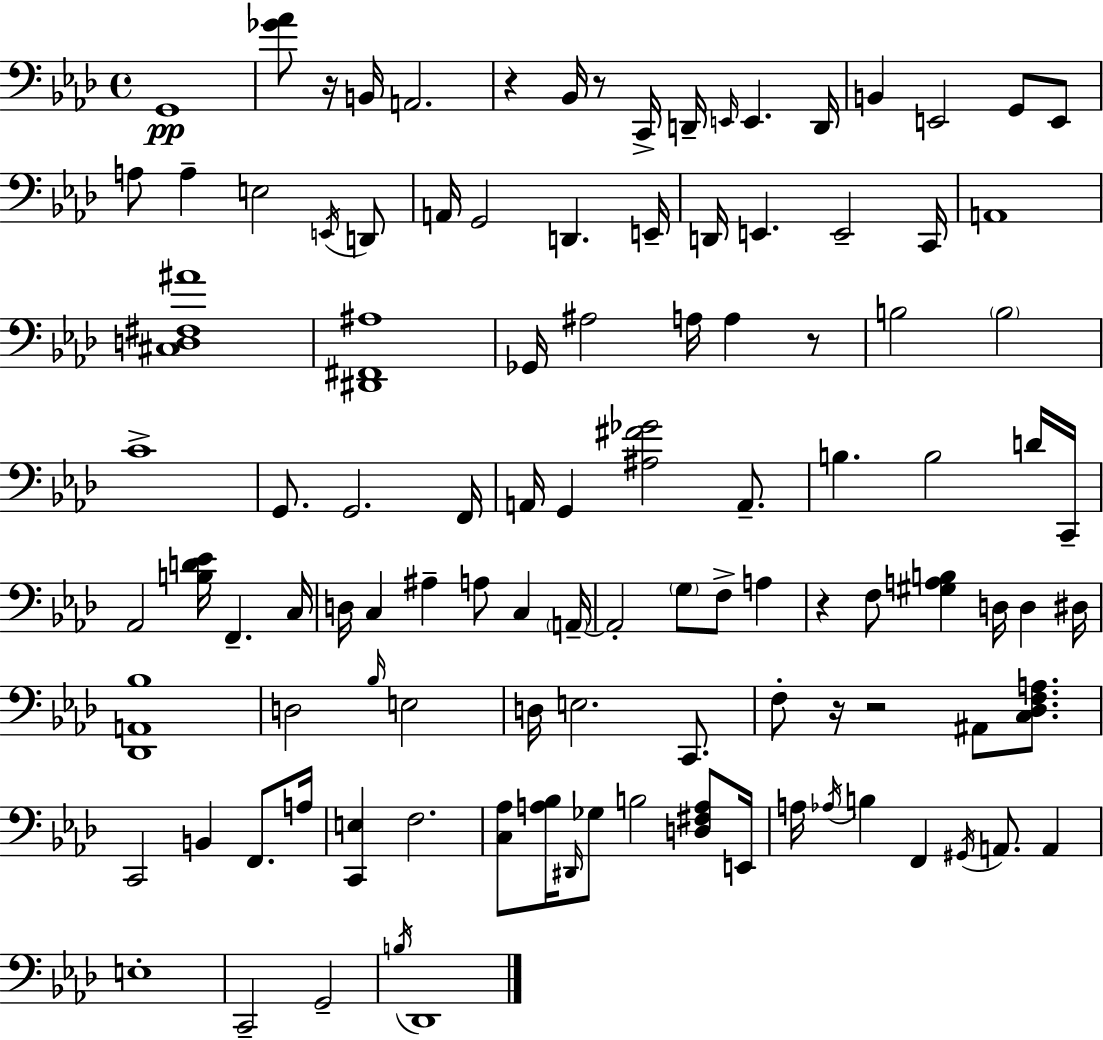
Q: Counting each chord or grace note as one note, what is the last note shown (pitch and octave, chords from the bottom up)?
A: Db2